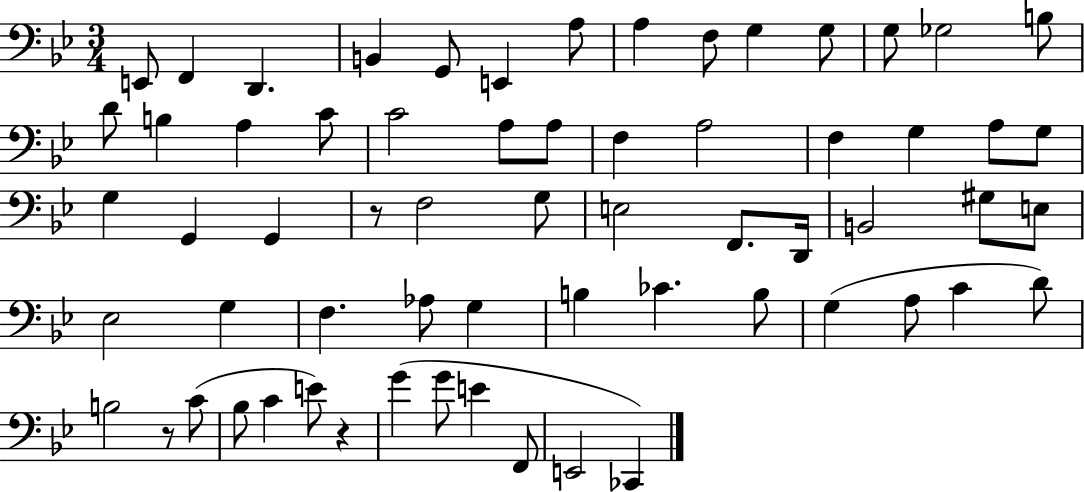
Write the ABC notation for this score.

X:1
T:
M:3/4
L:1/8
K:Bb clef=bass
=E,, F,,2 D,,3 | =B,,2 G,, =E,,2 A, | A,2 F, G,2 G, | G, _G,4 =B, |
D =B,2 A,2 C | C4 A, A, | F,2 A,4 | F,2 G,2 A, G, |
G,2 G,,2 G,,2 | z F,4 G, | =E,4 F,,3/2 D,,/2 | =B,,4 ^G, =E, |
E,4 G,2 | F,3 _A, G,2 | =B,2 _C3 =B, | (G,2 A, C2 D) |
=B,4 z (C | B, C2 =E) z2 | (G2 G =E2 F,, | =E,,4 _C,,2) |]